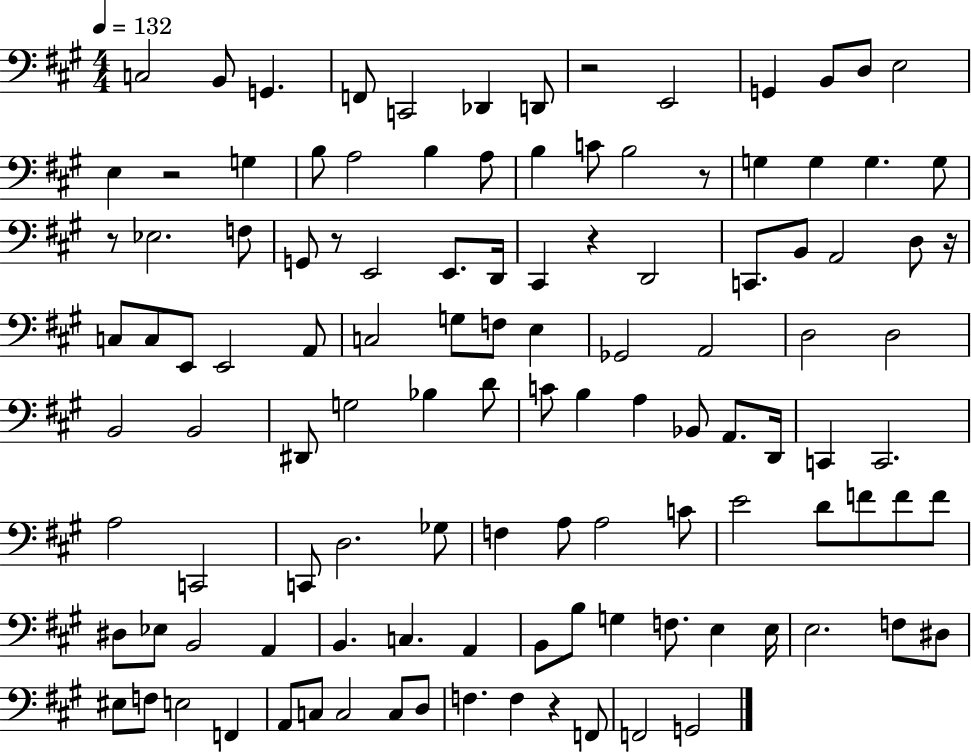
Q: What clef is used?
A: bass